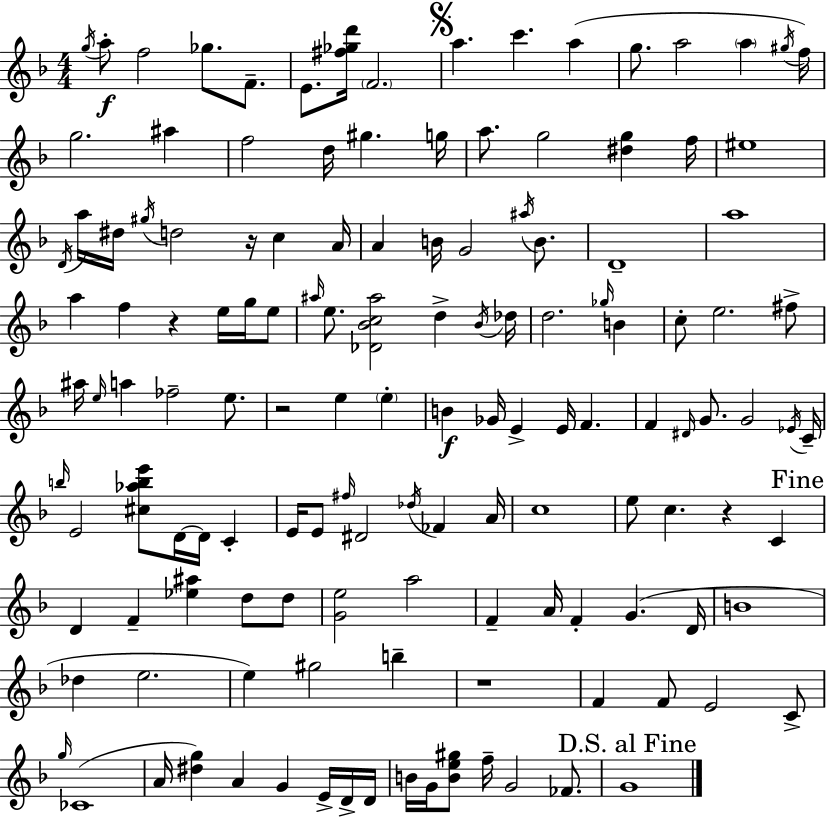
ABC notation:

X:1
T:
M:4/4
L:1/8
K:F
{/g/2} !f!.a f4 _g3/2 !tenuto!F3/2 | E3/2 [^f_gd']/2 =F6 !segno!| a3 c'3 (a2 | g3/2 a4 a2 {/^g/2} f/2) |
g6 ^a2 | f4 d/2 ^g3 =g/2 | a3/2 g4 [^dg]2 f/2 | ^e8 |
{/D/2} a/2 ^d/2 {/^g/2} =d4 z/2 c2 A/2 | A2 =B/2 G4 {/^a/2} =B3/2 | !tenuto!D8 | a8 |
a2 f2 z2 e/2 g/2 e | {^a/2} e3/2 [_DBc^a]4 !accent!=d2 {/B/2} _d/2 | d6 {_g/2} =B2 | .c e6 !accent!^f |
^a/2 {e/2} =a2 !tenuto!_f4 e3/2 | z4 e2 .e2 | !f!=B2 _G/2 !accent!E2 E/2 F3 | F2 {^D/2} G3/2 G4 {/_E/2} !tenuto!C/2 |
{=b/2} E4 [^c_a=be'] D/2- D/2 .=C2 | E/2 E {^f/2} ^D4 {/_d/2} _F2 A/2 | c8 | e c3 z2 C2 "^Fine"|
D2 !tenuto!F2 [_e^a]2 d d | [Ge]4 a4 | !tenuto!F2 A/2 .F2 (G3 D/2 | =B8 |
_d2 e6 | e2) ^g4 !tenuto!=b2 | z8 | F2 F E4 !accent!C |
{g/2} (_C8 | A/2 [^dg]2) A2 G2 !accent!E/2 !accent!=D/2 =D/2 | =B/2 G/2 [=Be^g] !tenuto!f/2 =G4 _F3/2 | G8 "^D.S. al Fine"|]